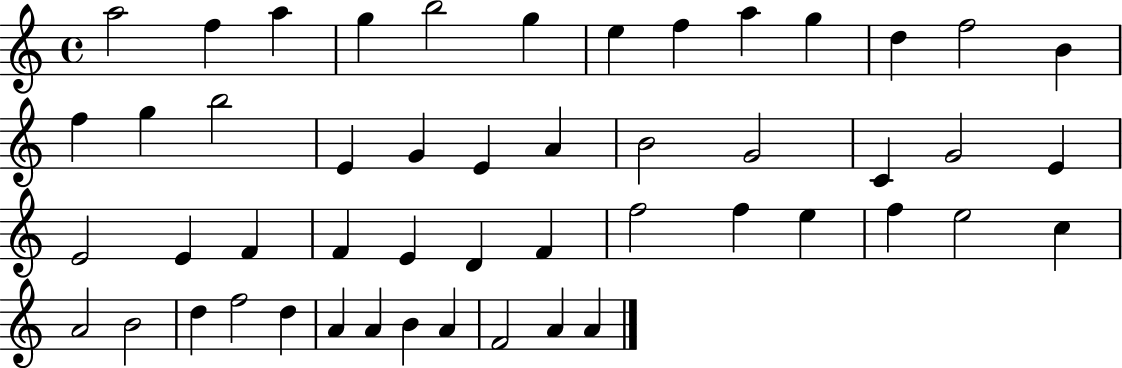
X:1
T:
M:C
L:1/8
K:C
a4 f2 a2 | g2 b4 g2 | e2 f2 a2 g2 | d2 f4 B2 |
f2 g2 b4 | E2 G2 E2 A2 | B4 G4 | C2 G4 E2 |
E4 E2 F2 | F2 E2 D2 F2 | f4 f2 e2 | f2 e4 c2 |
A4 B4 | d2 f4 d2 | A2 A2 B2 A2 | F4 A2 A2 |]